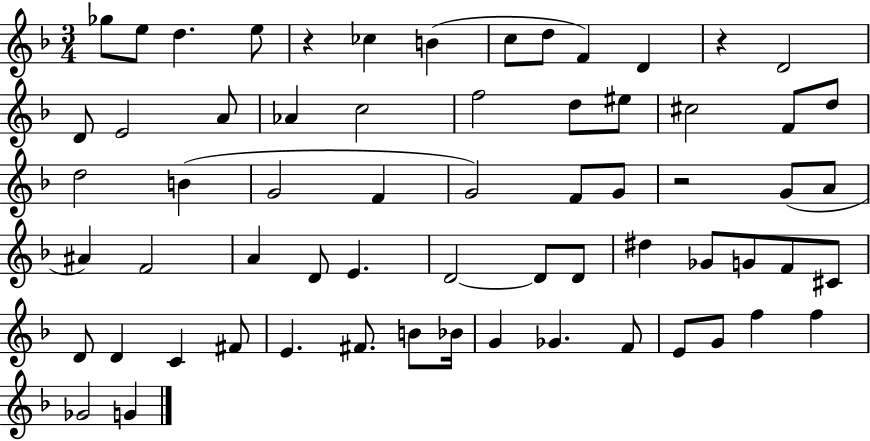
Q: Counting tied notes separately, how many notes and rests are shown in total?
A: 64